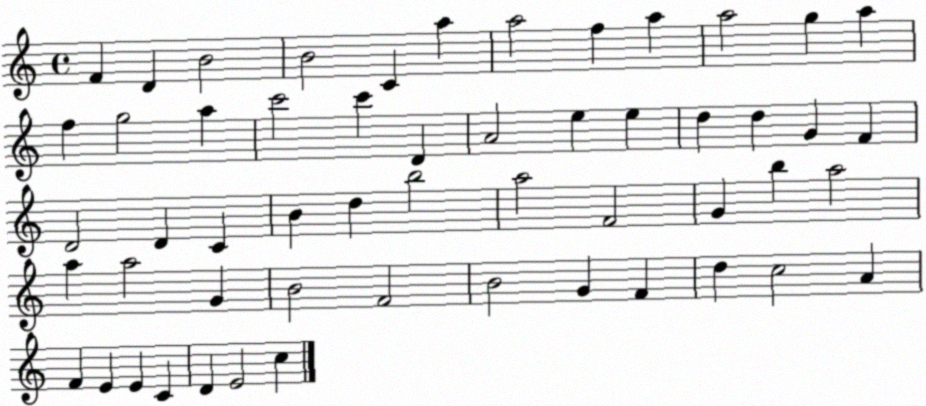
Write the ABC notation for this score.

X:1
T:
M:C
L:1/8
K:C
F2 D2 B4 | B4 C2 a2 | a4 f2 a2 | a4 g2 a2 |
f2 g4 a2 | c'4 c'2 D2 | A4 e2 e2 | d2 d2 G2 F2 |
D4 D2 C2 | B2 d2 b4 | a4 F4 | G2 b2 a4 |
a2 a4 G2 | B4 F4 | B4 G2 F2 | d2 c4 A2 |
F2 E2 E2 C2 | D2 E4 c2 |]